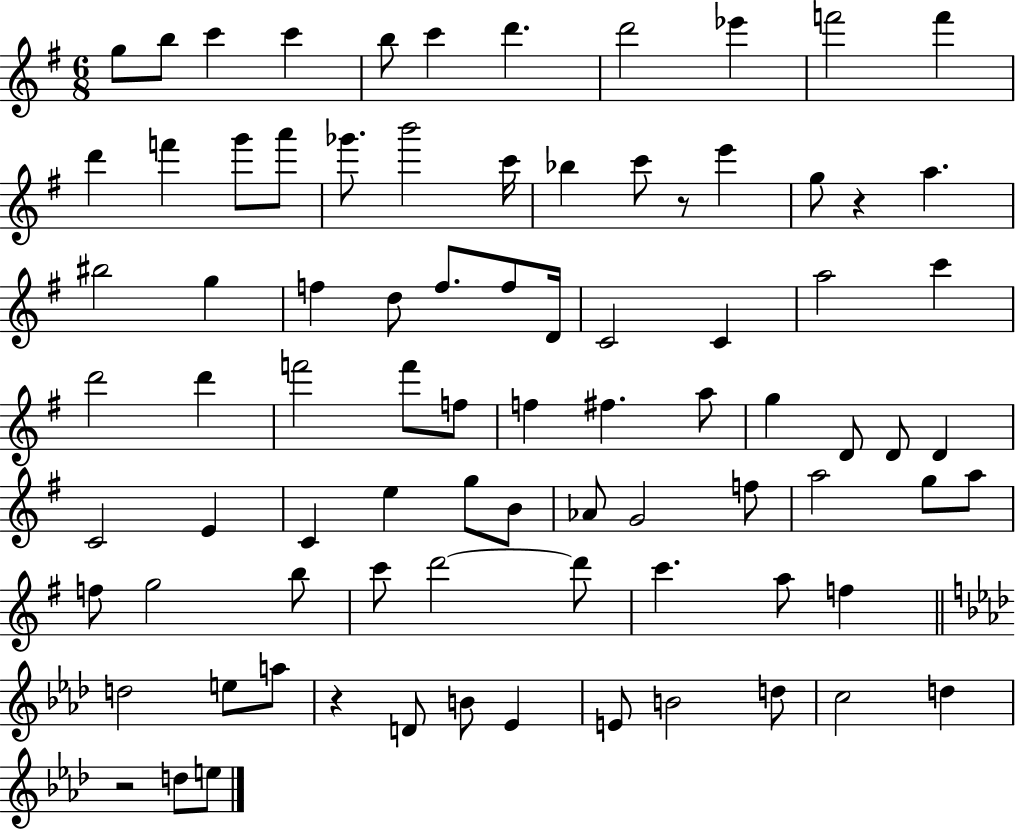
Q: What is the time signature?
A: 6/8